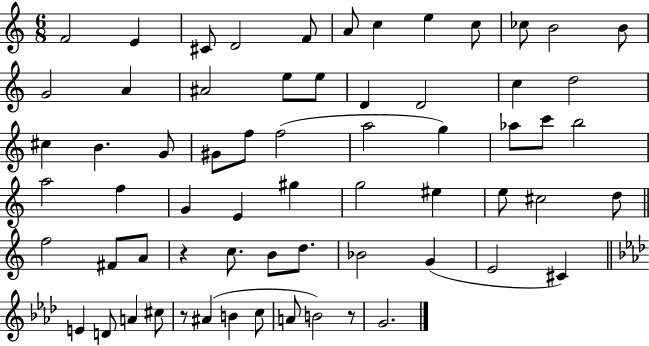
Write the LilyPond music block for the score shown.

{
  \clef treble
  \numericTimeSignature
  \time 6/8
  \key c \major
  f'2 e'4 | cis'8 d'2 f'8 | a'8 c''4 e''4 c''8 | ces''8 b'2 b'8 | \break g'2 a'4 | ais'2 e''8 e''8 | d'4 d'2 | c''4 d''2 | \break cis''4 b'4. g'8 | gis'8 f''8 f''2( | a''2 g''4) | aes''8 c'''8 b''2 | \break a''2 f''4 | g'4 e'4 gis''4 | g''2 eis''4 | e''8 cis''2 d''8 | \break \bar "||" \break \key c \major f''2 fis'8 a'8 | r4 c''8. b'8 d''8. | bes'2 g'4( | e'2 cis'4) | \break \bar "||" \break \key aes \major e'4 d'8 a'4 cis''8 | r8 ais'4( b'4 c''8 | a'8 b'2) r8 | g'2. | \break \bar "|."
}